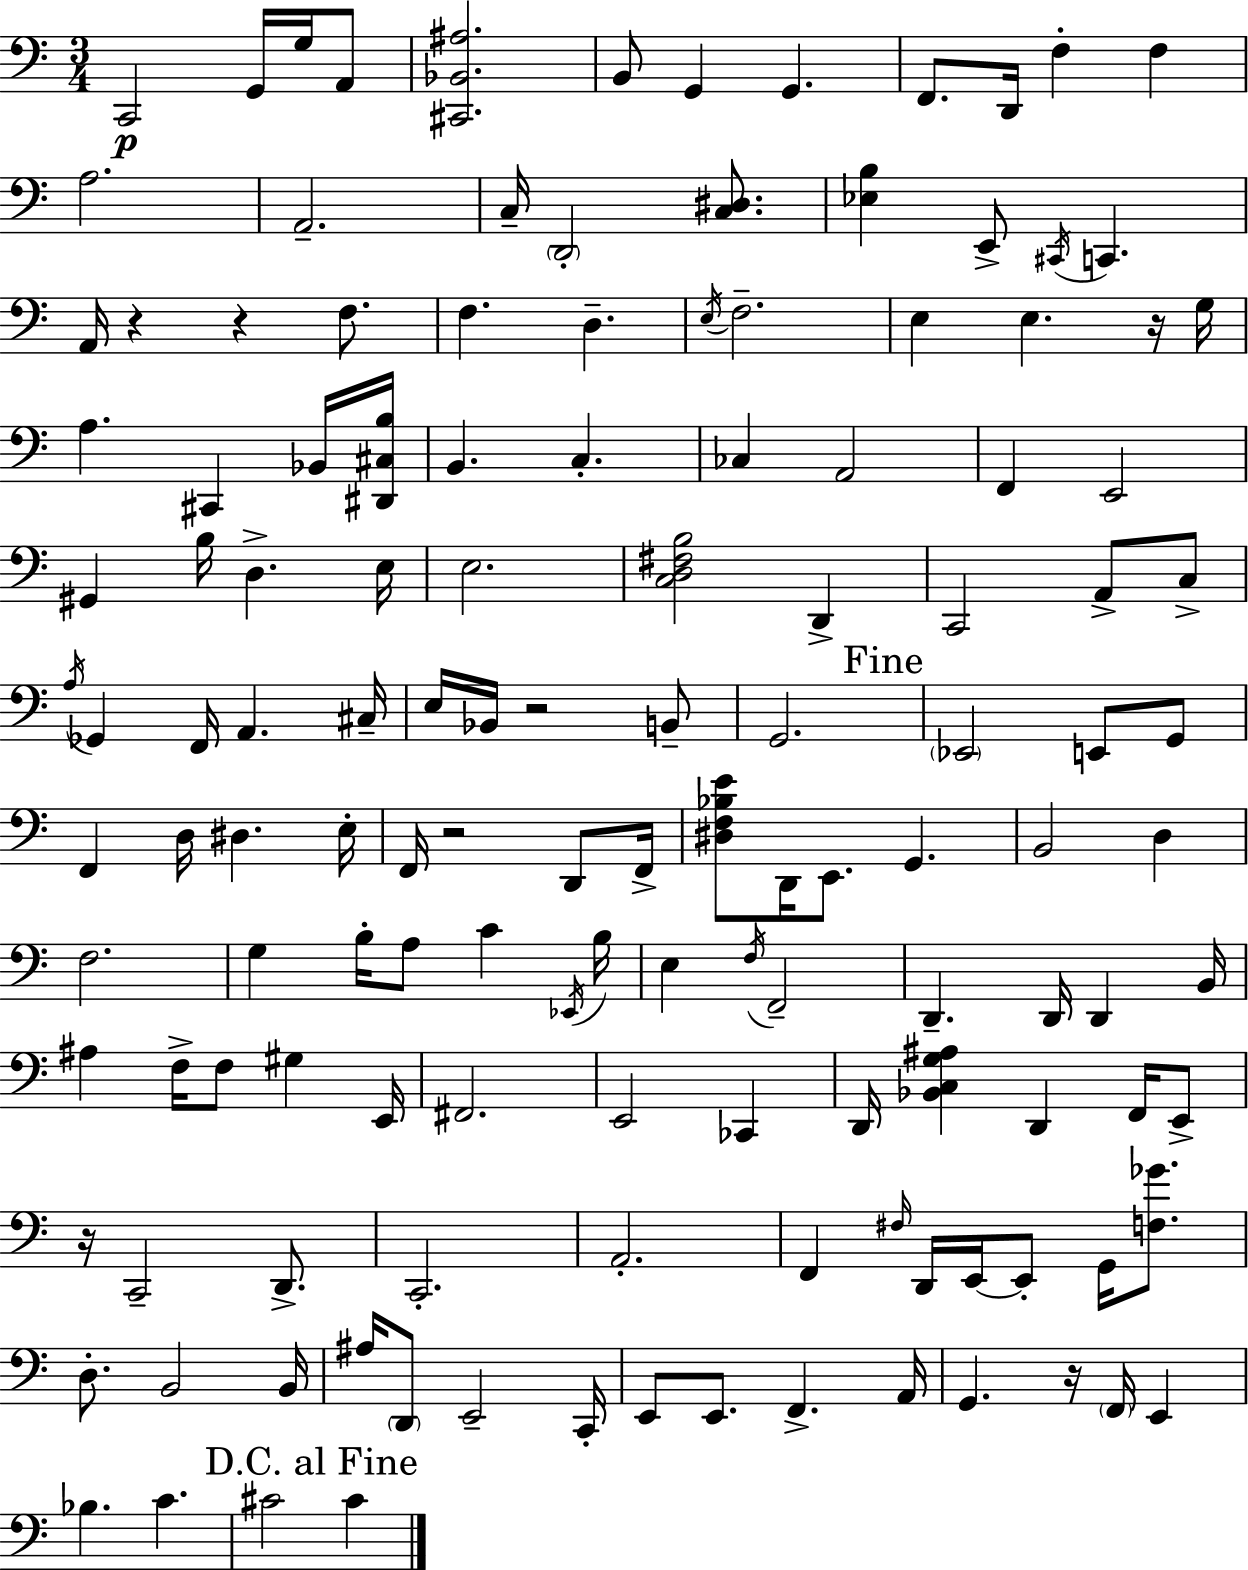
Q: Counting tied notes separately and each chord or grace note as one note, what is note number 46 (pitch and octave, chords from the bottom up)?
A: [C3,D3,F#3,B3]